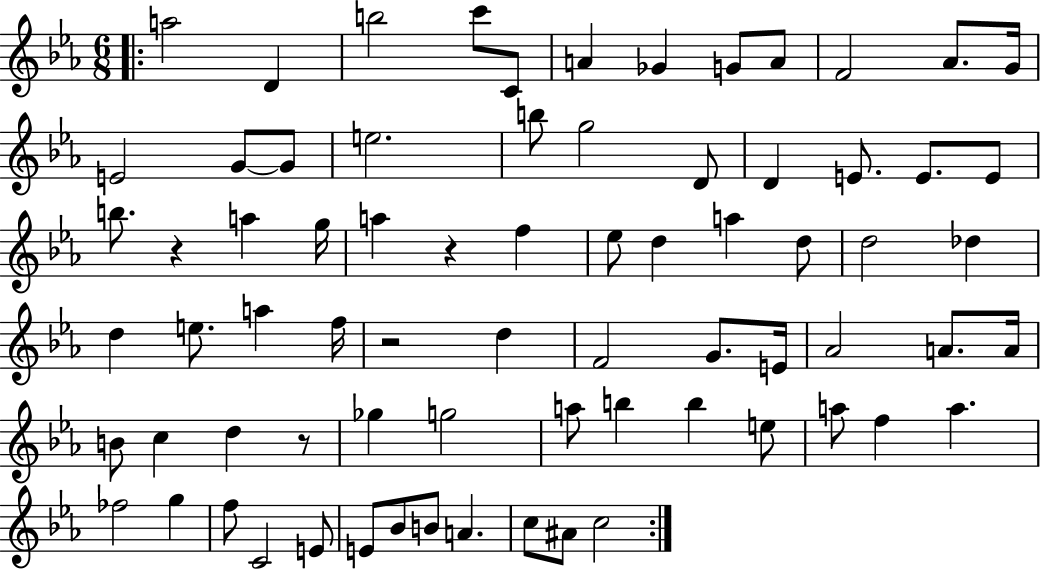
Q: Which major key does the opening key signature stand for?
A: Eb major